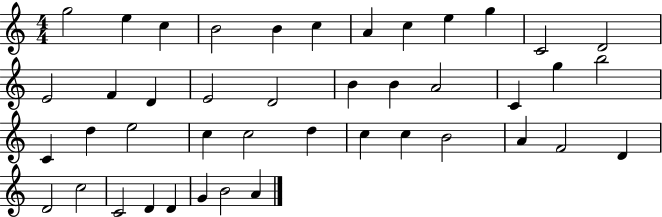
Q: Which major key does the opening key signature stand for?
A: C major